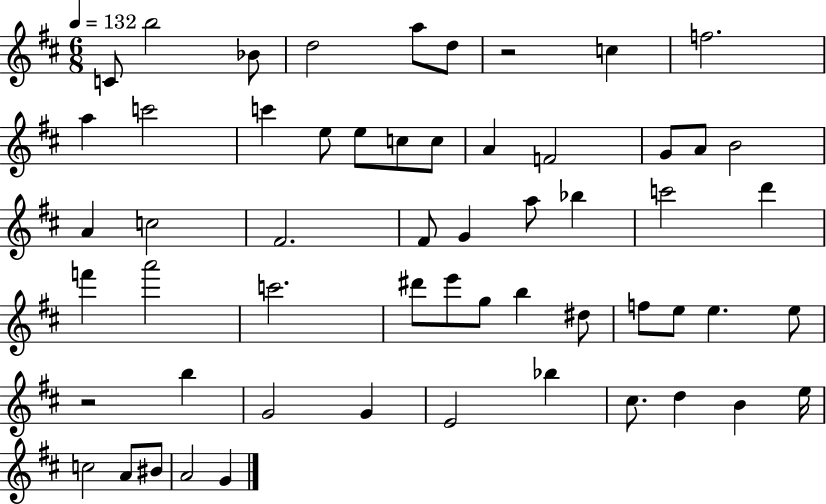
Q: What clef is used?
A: treble